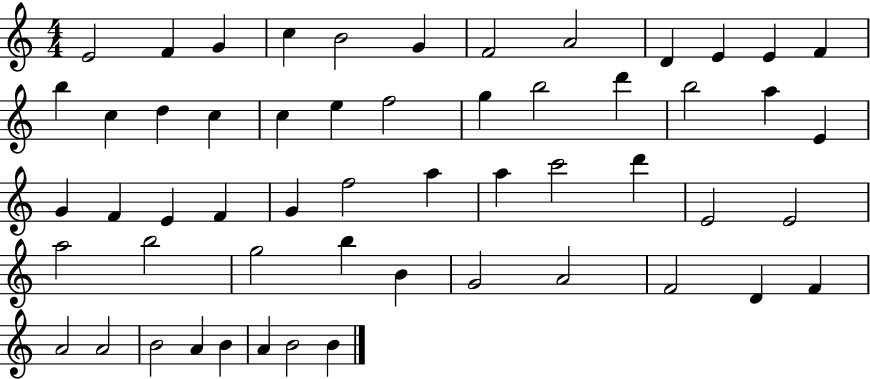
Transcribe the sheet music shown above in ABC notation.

X:1
T:
M:4/4
L:1/8
K:C
E4 F2 G2 | c2 B4 G2 | F4 A4 | D2 E2 E2 F2 |
b2 c2 d2 c2 | c2 e2 f4 | g2 b4 d'2 | b4 a2 E2 |
G2 F2 E2 F2 | G2 f4 a2 | a2 c'4 d'2 | E4 E4 |
a4 b4 | g4 b2 B2 | G4 A4 | F4 D2 F2 |
A4 A4 | B4 A2 B2 | A2 B4 B2 |]